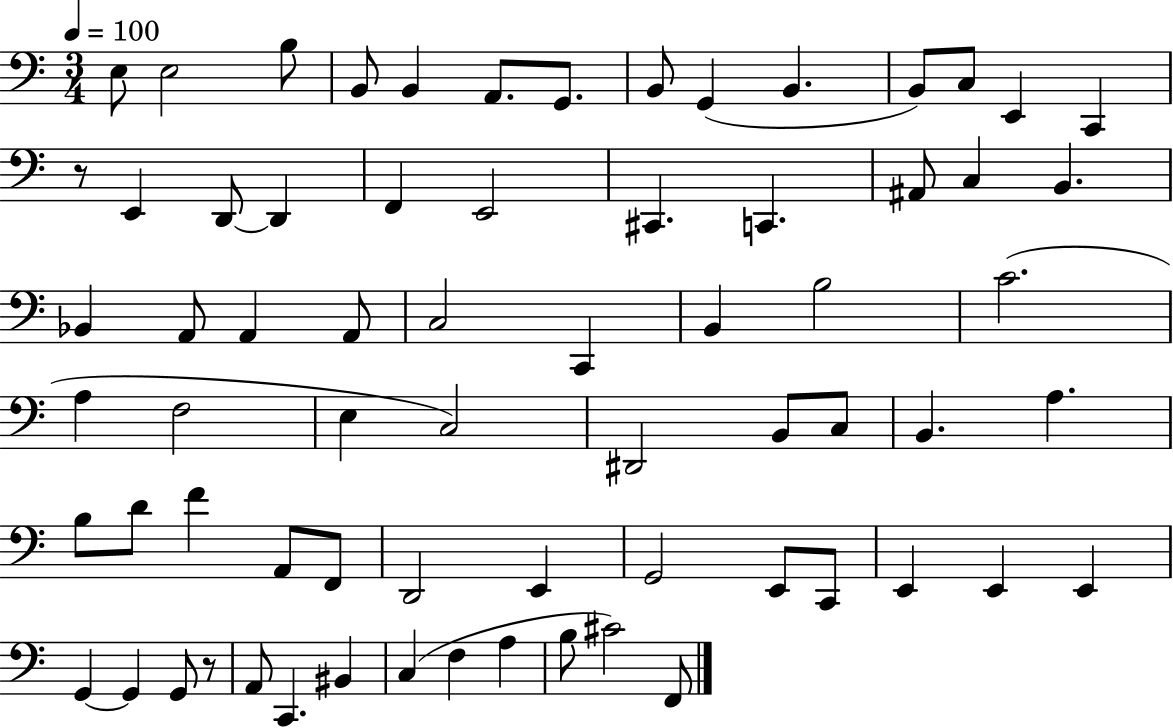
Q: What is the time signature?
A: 3/4